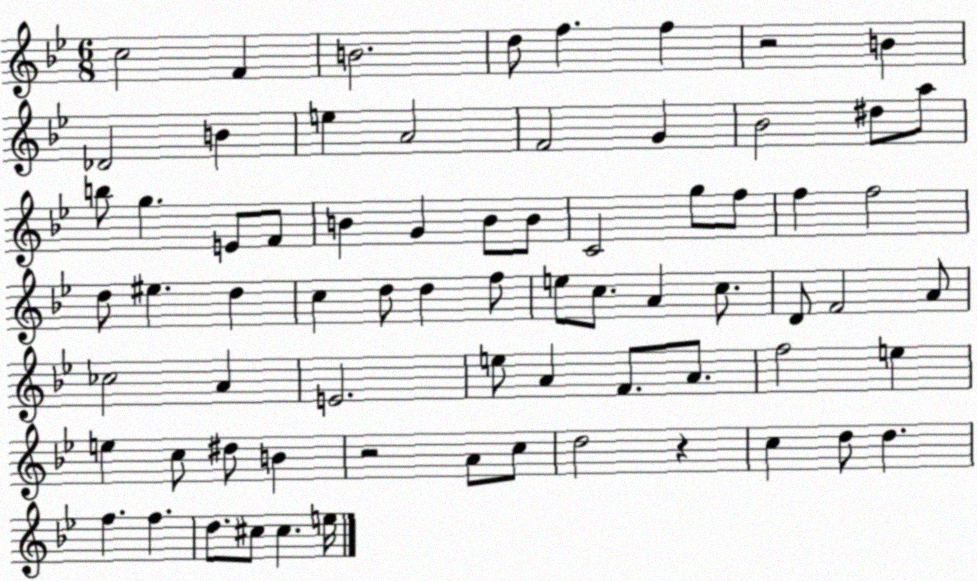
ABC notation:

X:1
T:
M:6/8
L:1/8
K:Bb
c4 F2 | =B6 | d f3 f2 | z4 =B2 |
_D4 =B2 | =e2 A4 | F4 G2 | B4 ^d a |
=b g3 =E F | =B2 G2 =B =B | C4 g f | f2 f4 |
d ^e3 d2 | c2 d d2 f | =e c3/2 A2 c3/2 | D F4 A |
_c4 A2 | =E6 | =e A2 F3/2 A3/2 | f4 =e2 |
=e2 c ^d =B2 | z4 A c | d4 z2 | c2 d d3 |
f3 f3 | d3/2 ^c ^c3 =e/2 |]